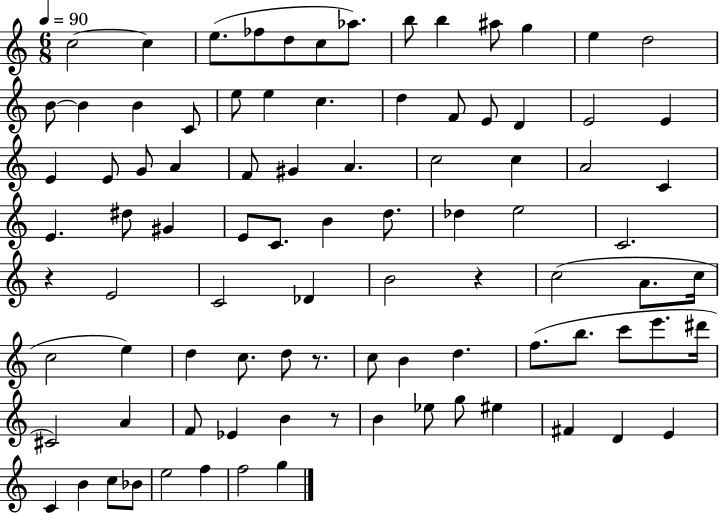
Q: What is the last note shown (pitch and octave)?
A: G5